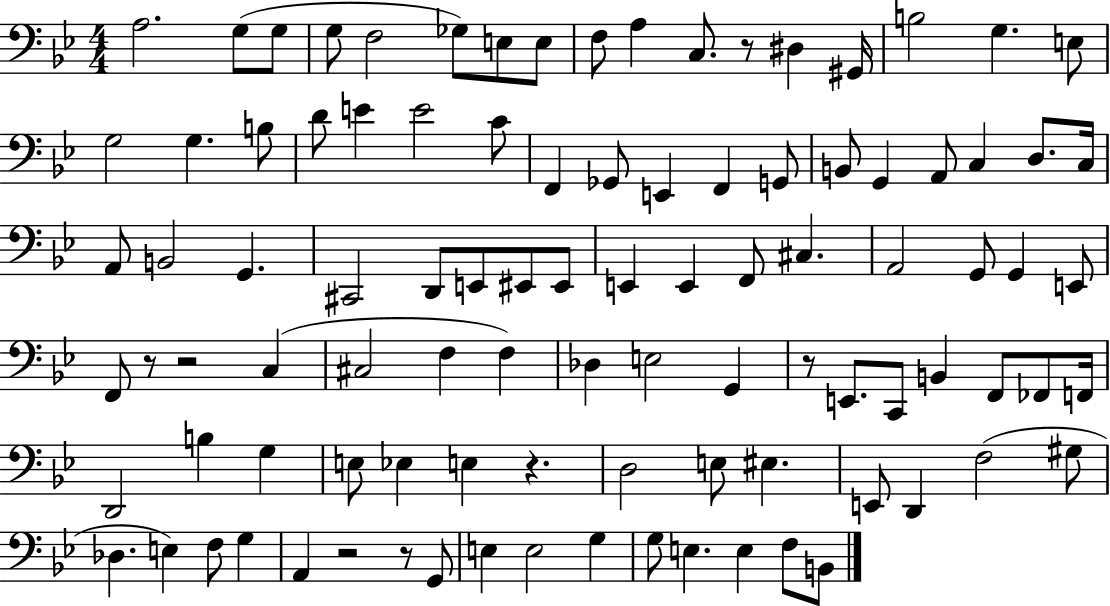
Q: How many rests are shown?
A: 7